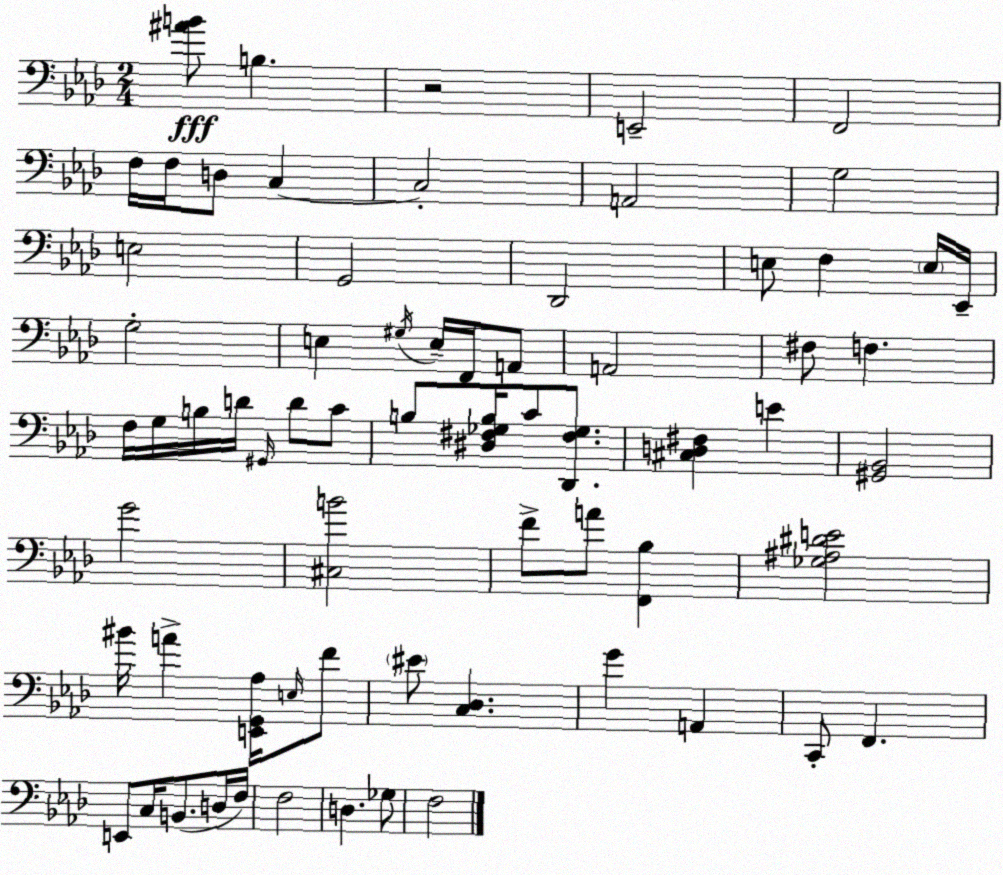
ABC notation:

X:1
T:
M:2/4
L:1/8
K:Fm clef=bass
!fff![^A=B] =B,3 | z4 | !tenuto!=E,,4 | F,,4 |
F,/2 F,/2 =D, C,2- | .C,4 | =A,,4 | G,4 |
=E,4 | G,,4 | D,,4 | =E, F,2 =E,/2 !tenuto!_E,,/2 |
.G,4 | =E,2 {/^G,/2} !tenuto!=E,/2 F,,/2 =A,, | =A,,4 | ^F, =F,3 |
F,/2 G,/2 =B,/2 =D/2 {^G,,/2} =D C | =B, [^D,^F,_G,=B,]/2 C [_D,,^F,_G,]3/2 | [^C,=D,^F,]2 =E2 | [^G,,B,,]4 |
G4 | [^C,=B]4 | !accent!F =A [F,,B,]2 | [_G,^A,^D=E]4 |
^B/2 !accent!=A2 [=E,,G,,_A,]/2 {=E,/2} F | ^E [C,D,]3 | G2 =A,,2 | .C,, F,,3 |
=E,, C,/2 (=B,,3/2 =D,/2 F,/2) | F,4 | =D,3 _G, | F,4 |]